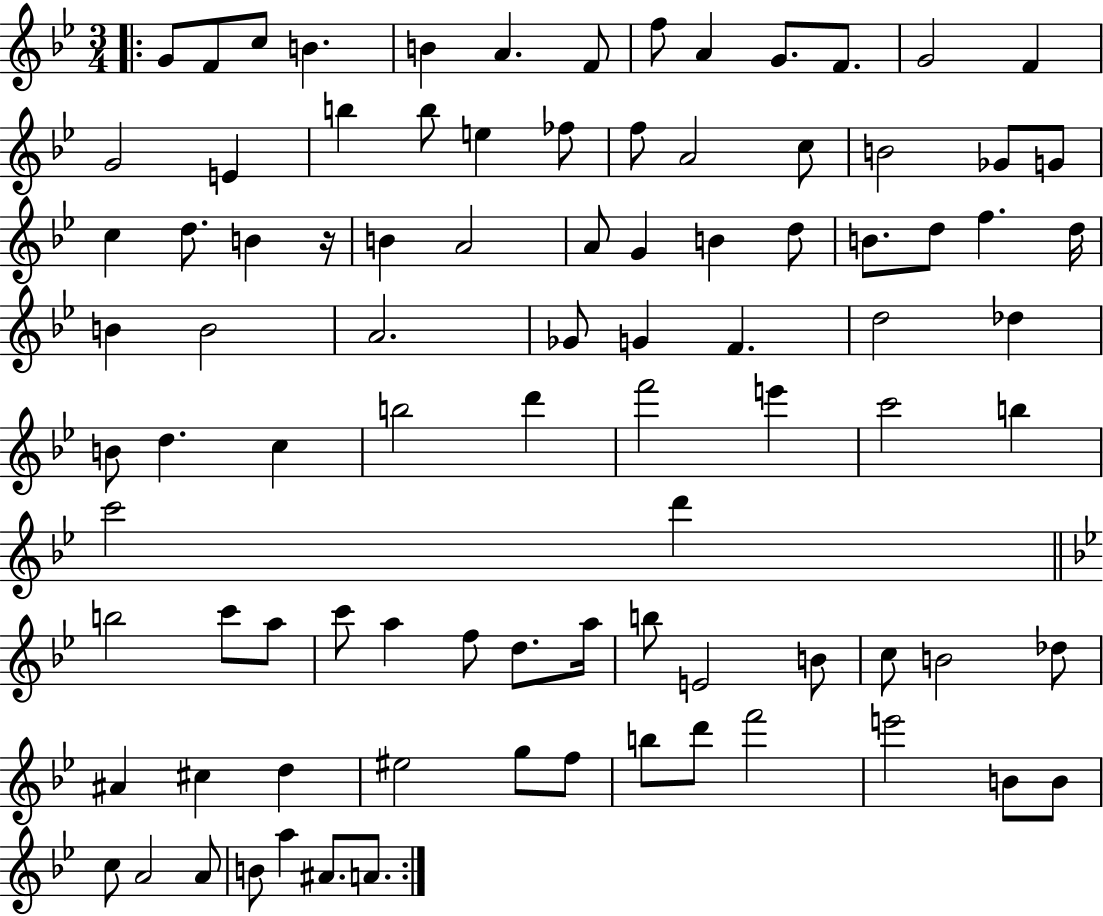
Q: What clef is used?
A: treble